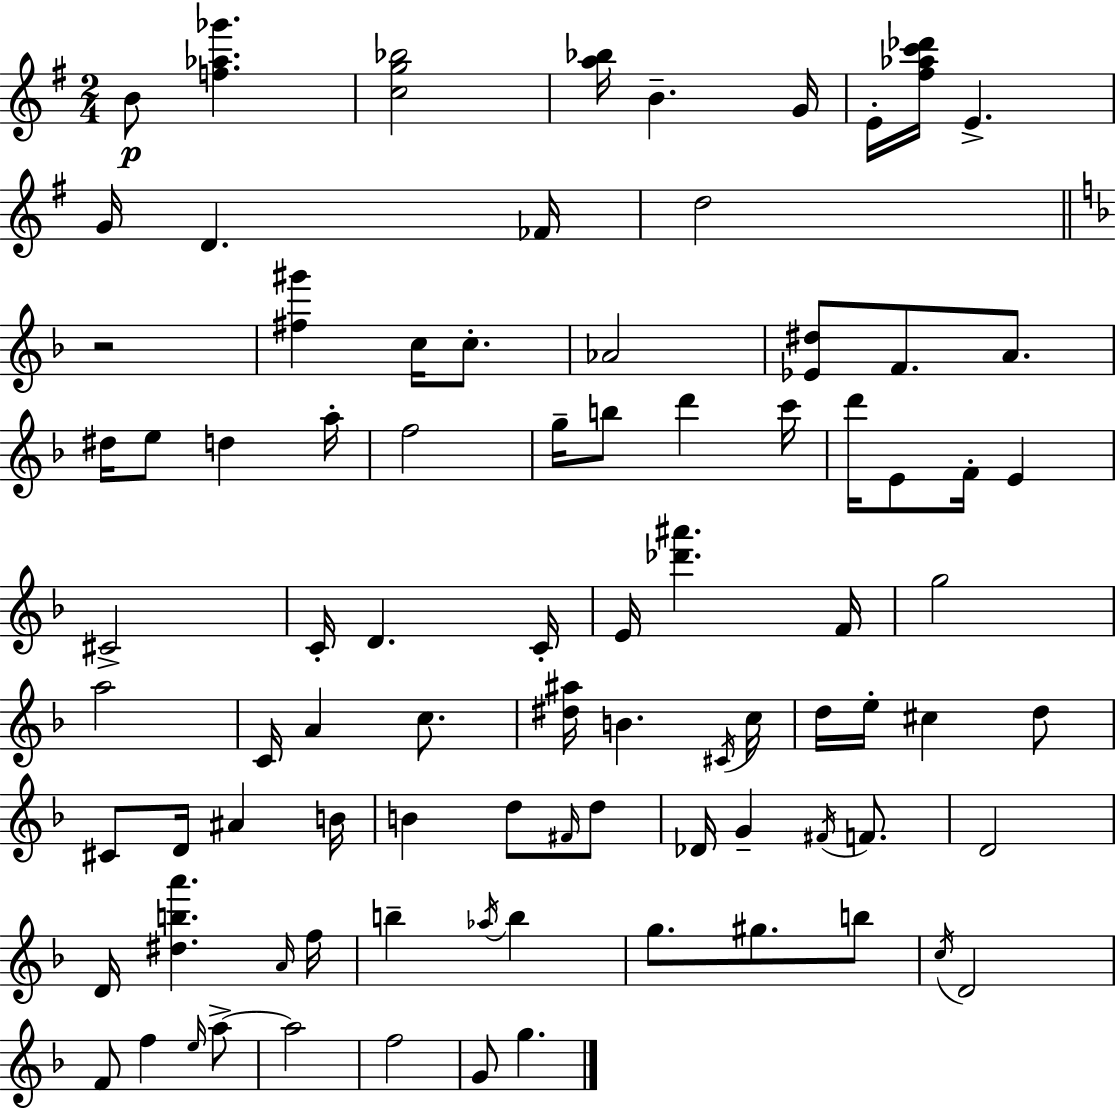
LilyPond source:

{
  \clef treble
  \numericTimeSignature
  \time 2/4
  \key g \major
  b'8\p <f'' aes'' ges'''>4. | <c'' g'' bes''>2 | <a'' bes''>16 b'4.-- g'16 | e'16-. <fis'' aes'' c''' des'''>16 e'4.-> | \break g'16 d'4. fes'16 | d''2 | \bar "||" \break \key f \major r2 | <fis'' gis'''>4 c''16 c''8.-. | aes'2 | <ees' dis''>8 f'8. a'8. | \break dis''16 e''8 d''4 a''16-. | f''2 | g''16-- b''8 d'''4 c'''16 | d'''16 e'8 f'16-. e'4 | \break cis'2-> | c'16-. d'4. c'16-. | e'16 <des''' ais'''>4. f'16 | g''2 | \break a''2 | c'16 a'4 c''8. | <dis'' ais''>16 b'4. \acciaccatura { cis'16 } c''16 | d''16 e''16-. cis''4 d''8 | \break cis'8 d'16 ais'4 b'16 | b'4 d''8 \grace { fis'16 } d''8 | des'16 g'4-- \acciaccatura { fis'16 } f'8. | d'2 | \break d'16 <dis'' b'' a'''>4. \grace { a'16 } f''16 | b''4-- \acciaccatura { aes''16 } b''4 | g''8. gis''8. b''8 | \acciaccatura { c''16 } d'2 | \break f'8 f''4 \grace { e''16 } a''8->~ | a''2 | f''2 | g'8 g''4. | \break \bar "|."
}